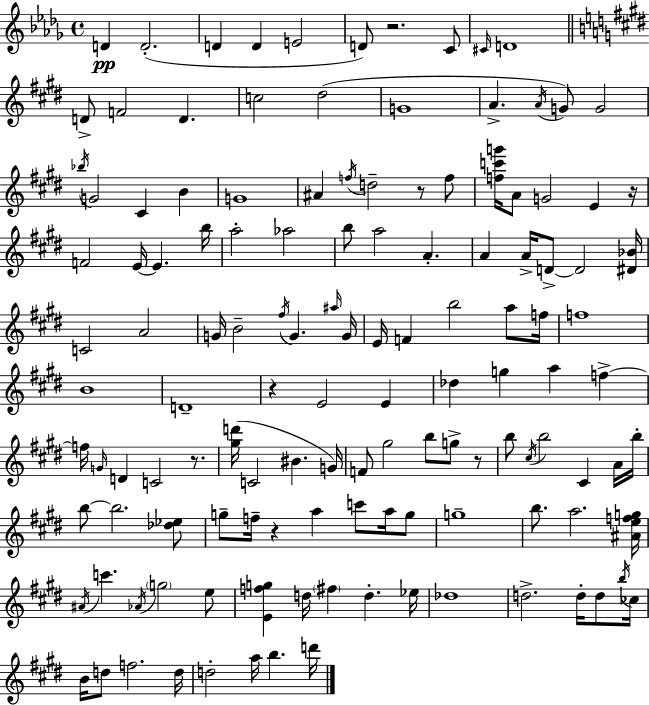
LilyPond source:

{
  \clef treble
  \time 4/4
  \defaultTimeSignature
  \key bes \minor
  d'4\pp d'2.-.( | d'4 d'4 e'2 | d'8) r2. c'8 | \grace { cis'16 } d'1 | \break \bar "||" \break \key e \major d'8-> f'2 d'4. | c''2 dis''2( | g'1 | a'4.-> \acciaccatura { a'16 } g'8) g'2 | \break \acciaccatura { bes''16 } g'2 cis'4 b'4 | g'1 | ais'4 \acciaccatura { f''16 } d''2-- r8 f''8 | <f'' c''' g'''>16 a'8 g'2 e'4 r16 | \break f'2 e'16~ e'4. b''16 | a''2-. aes''2 | b''8 a''2 a'4.-. | a'4 a'16-> d'8->~ d'2 <dis' bes'>16 | \break c'2 a'2 | g'16 b'2-- \acciaccatura { fis''16 } g'4. \grace { ais''16 } g'16 | e'16 f'4 b''2 a''8 f''16 | f''1 | \break b'1 | d'1-- | r4 e'2 e'4 | des''4 g''4 a''4 f''4->~ | \break f''16 \grace { g'16 } d'4 c'2 r8. | <gis'' d'''>16( c'2 bis'4. g'16) | f'8 gis''2 b''8 g''8-> r8 | b''8 \acciaccatura { cis''16 } b''2 cis'4 a'16 b''16-. | \break b''8~ b''2. <des'' ees''>8 | g''8-- f''16-- r4 a''4 c'''8 a''16 g''8 | g''1-- | b''8. a''2. <ais' e'' f'' g''>16 | \break \acciaccatura { ais'16 } c'''4. \acciaccatura { aes'16 } \parenthesize g''2 e''8 | <e' f'' g''>4 d''16 \parenthesize fis''4 d''4.-. ees''16 | des''1 | d''2.-> d''16-. d''8 \acciaccatura { b''16 } ces''16 | \break b'16 d''8 f''2. d''16 | d''2-. a''16 b''4. d'''16 | \bar "|."
}